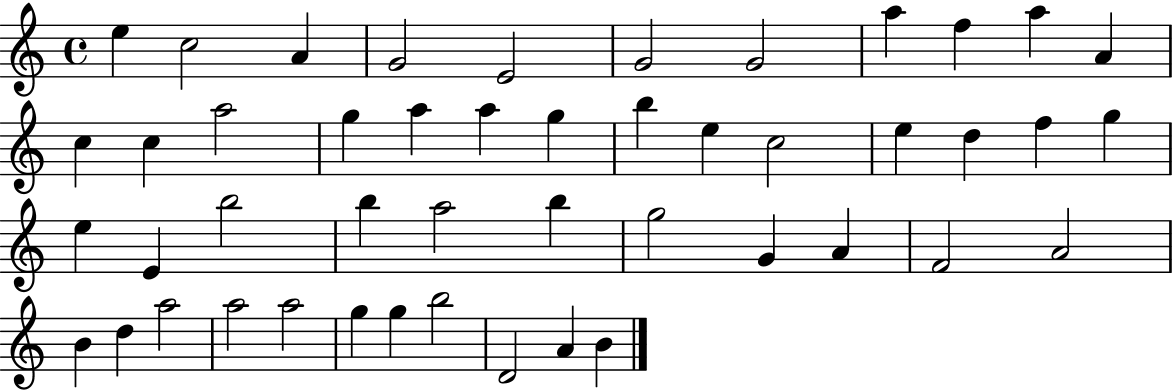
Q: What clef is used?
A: treble